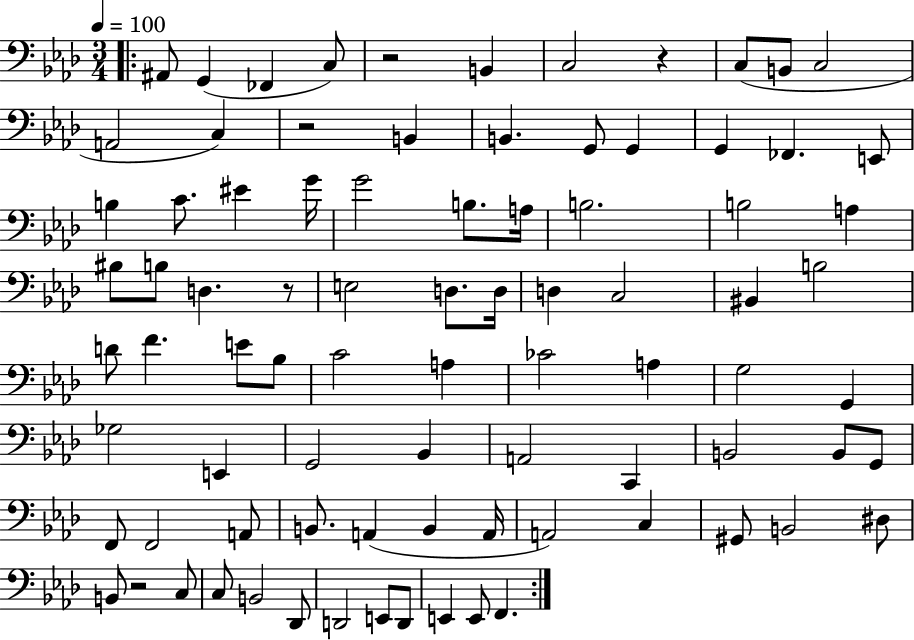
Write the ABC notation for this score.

X:1
T:
M:3/4
L:1/8
Q:1/4=100
K:Ab clef=bass
|: ^A,, (G,,2 _F,,2 C,) | z4 =B,,2 | C,4 z2 | (C, =B,, C,4 |
=A,,4 C,2) | z4 =B,,2 | =B,,3 G,, G,,2 | G,,2 _F,,3 =E,, |
=B,2 C3/2 ^E2 G/2 | G4 =B,3/2 =A,/2 | =B,6 | =B,4 =A,2 |
^B, =B, =D,3 z | =E,4 =D,3/2 =D,/2 | =D,2 C,4 | ^B,,2 =B,4 |
=D F3 =E B, | C4 =A,2 | _C4 =A,2 | G,4 G,,2 |
_G,4 =E,,2 | G,,4 B,,2 | =A,,4 C,,2 | =B,,4 =B,, G,, |
F,, F,,4 =A,, | =B,,3/2 (=A,,2 =B,,2 =A,,/2 | =A,,4) C,2 | ^G,, =B,,4 ^D, |
=B,, z4 C, | C, =B,,4 D,, | =D,,4 =E,, =D,, | =E,,2 =E,, F,,3 :|